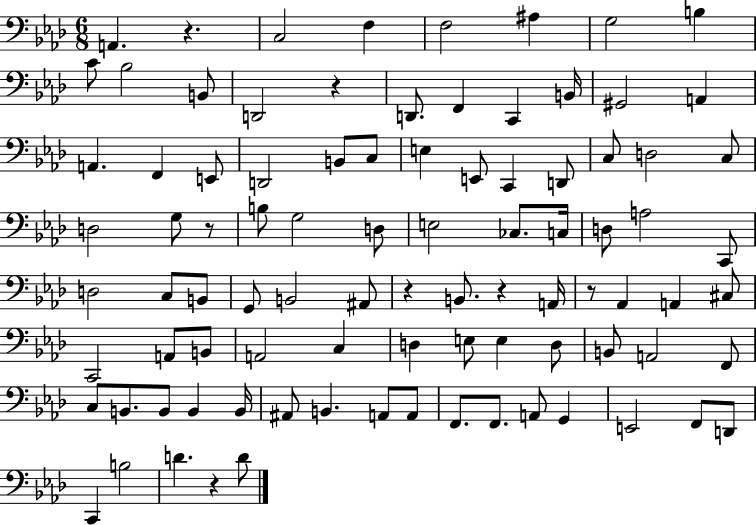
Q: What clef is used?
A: bass